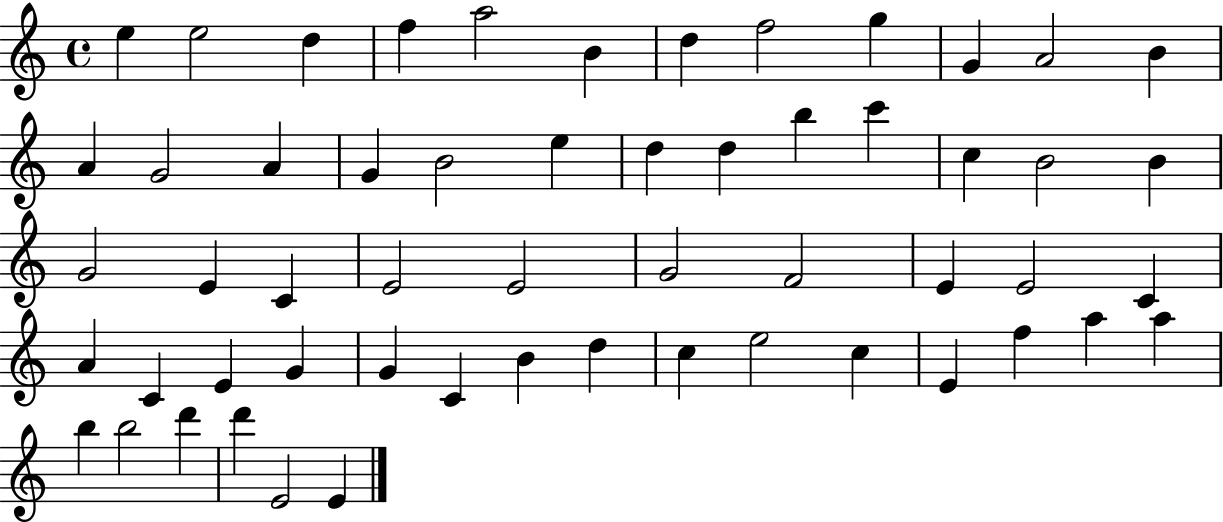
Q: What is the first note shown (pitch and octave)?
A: E5